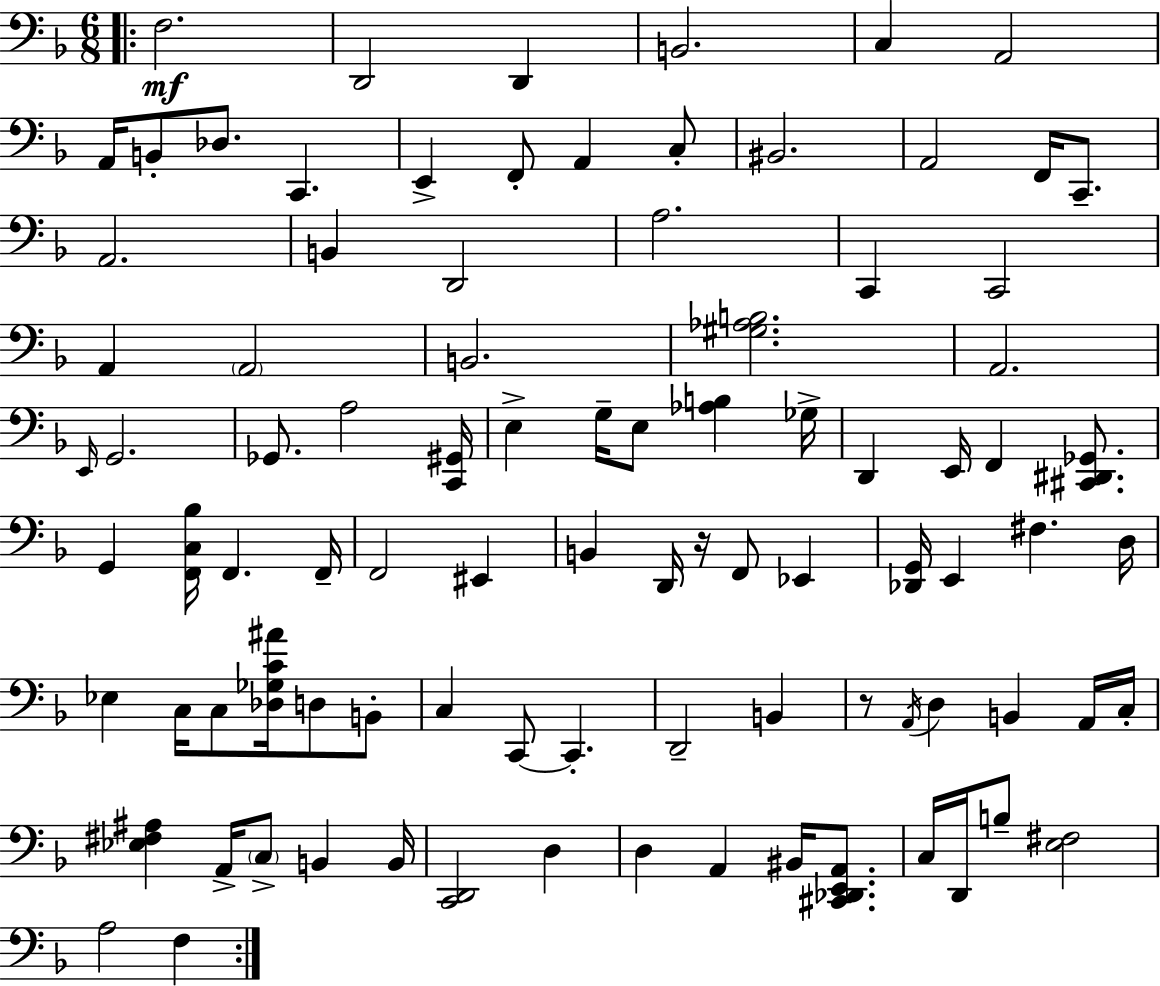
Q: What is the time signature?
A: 6/8